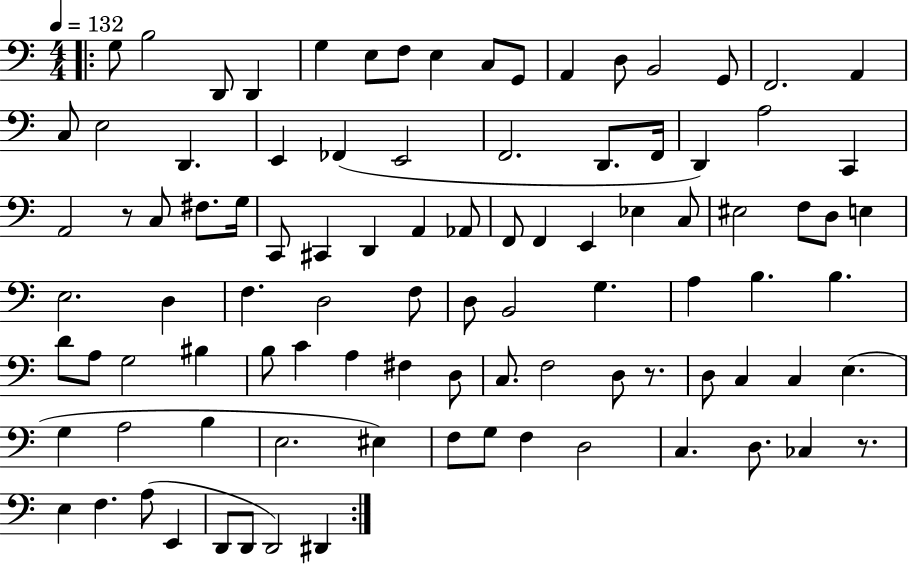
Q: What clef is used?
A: bass